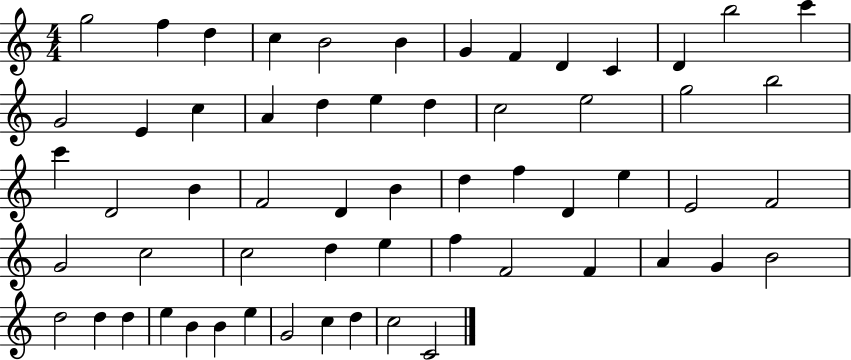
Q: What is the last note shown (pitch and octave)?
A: C4